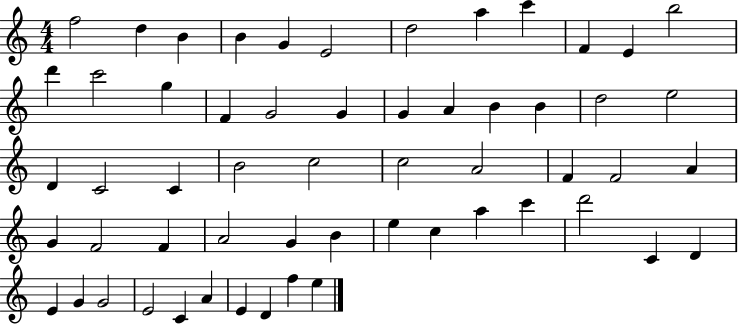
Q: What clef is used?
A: treble